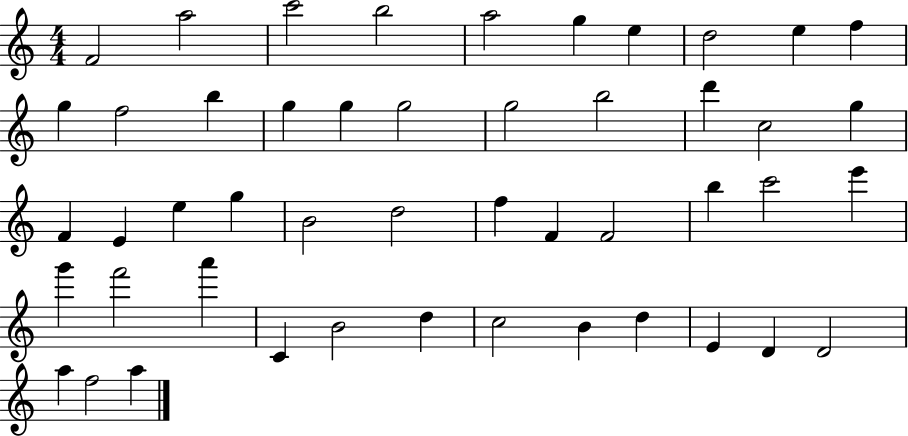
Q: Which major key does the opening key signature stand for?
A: C major